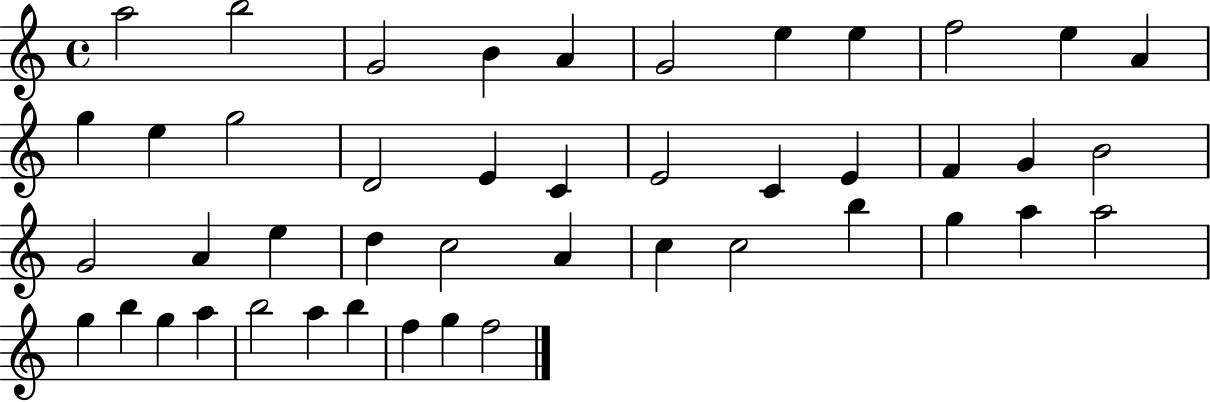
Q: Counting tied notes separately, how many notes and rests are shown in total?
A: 45